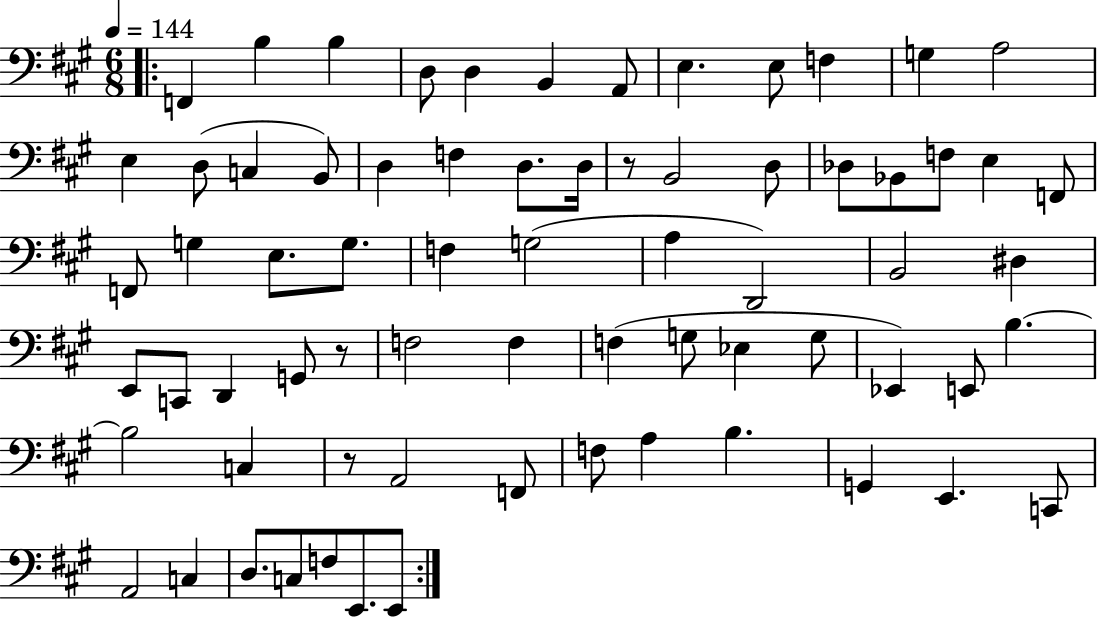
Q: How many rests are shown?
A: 3